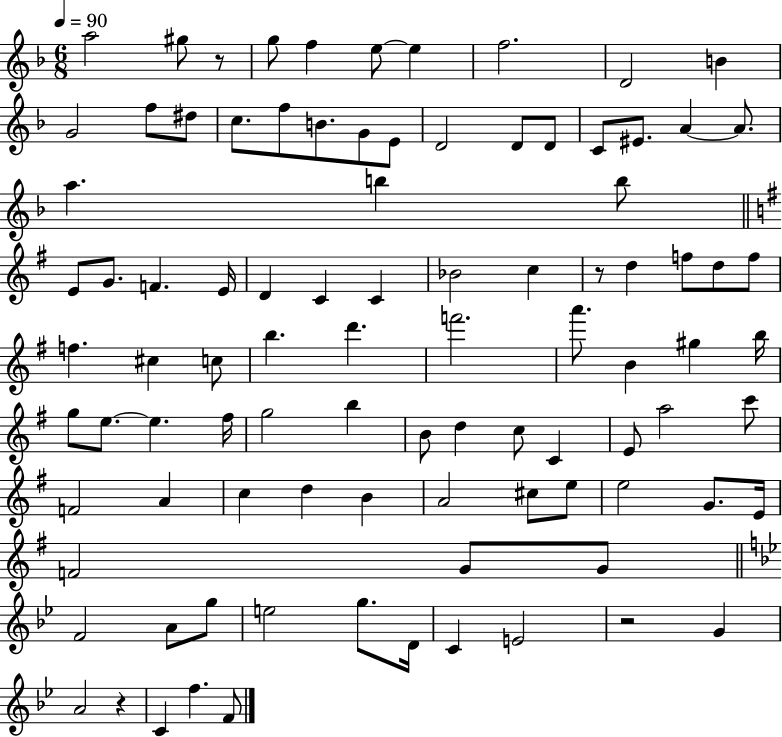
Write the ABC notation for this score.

X:1
T:
M:6/8
L:1/8
Q:1/4=90
K:F
a4 ^g z | g f2 e- e2 | f6 | D4 =B2 |
G4 f ^d | c3/2 f =B3/2 G E | D4 D D | C ^E3/2 A2- A3/2 |
a3 =b2 =b ||
K:G
E G3/2 =F3 E/2 | D2 C2 C2 | _B4 c2 | z d2 =f d =f |
=f3 ^c2 =c | b3 d'3 | =f'6 | a'3/2 B2 ^g2 b/2 |
g e3/2- e3 f/2 | g4 b2 | B d2 c C2 | E a4 c' |
=F4 A2 | c2 d2 B2 | A4 ^c e | e4 G3/2 E/2 |
=F4 G G ||
K:Bb
F4 A g | =e4 g3/2 D/2 | C2 =E4 | z4 G2 |
A4 z2 | C2 f3 F |]